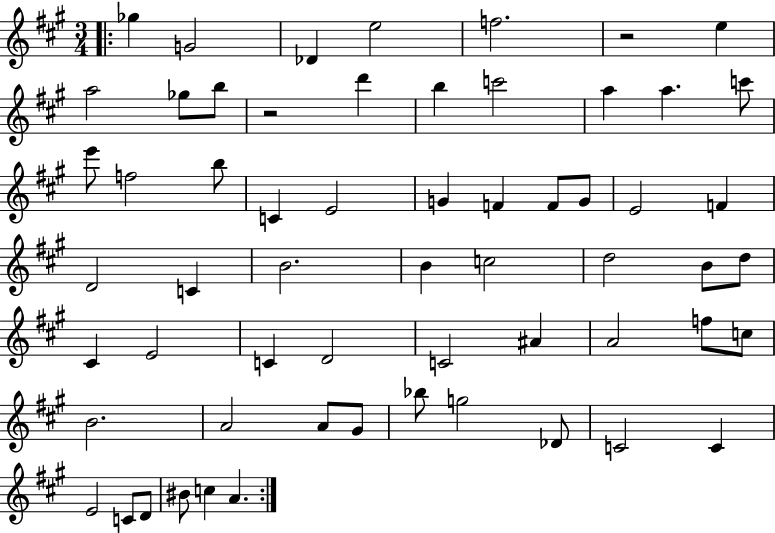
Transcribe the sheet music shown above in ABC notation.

X:1
T:
M:3/4
L:1/8
K:A
|: _g2 =G4 | _D2 e4 | =f6 | z4 e2 |
a4 _g b | z4 d'2 | b2 =c'4 | a2 a3 =c' |
e' =f4 b | =C2 E4 | =G2 =F2 =F =G | E4 =F2 |
D4 =C2 | B6 | B2 =c4 | d4 B d |
C2 E4 | =C2 D4 | =C4 ^A2 | A4 =f =c |
B6 | A4 A G | _b =g4 _D | =C4 =C2 |
E4 =C D | ^B =c2 A3 :|